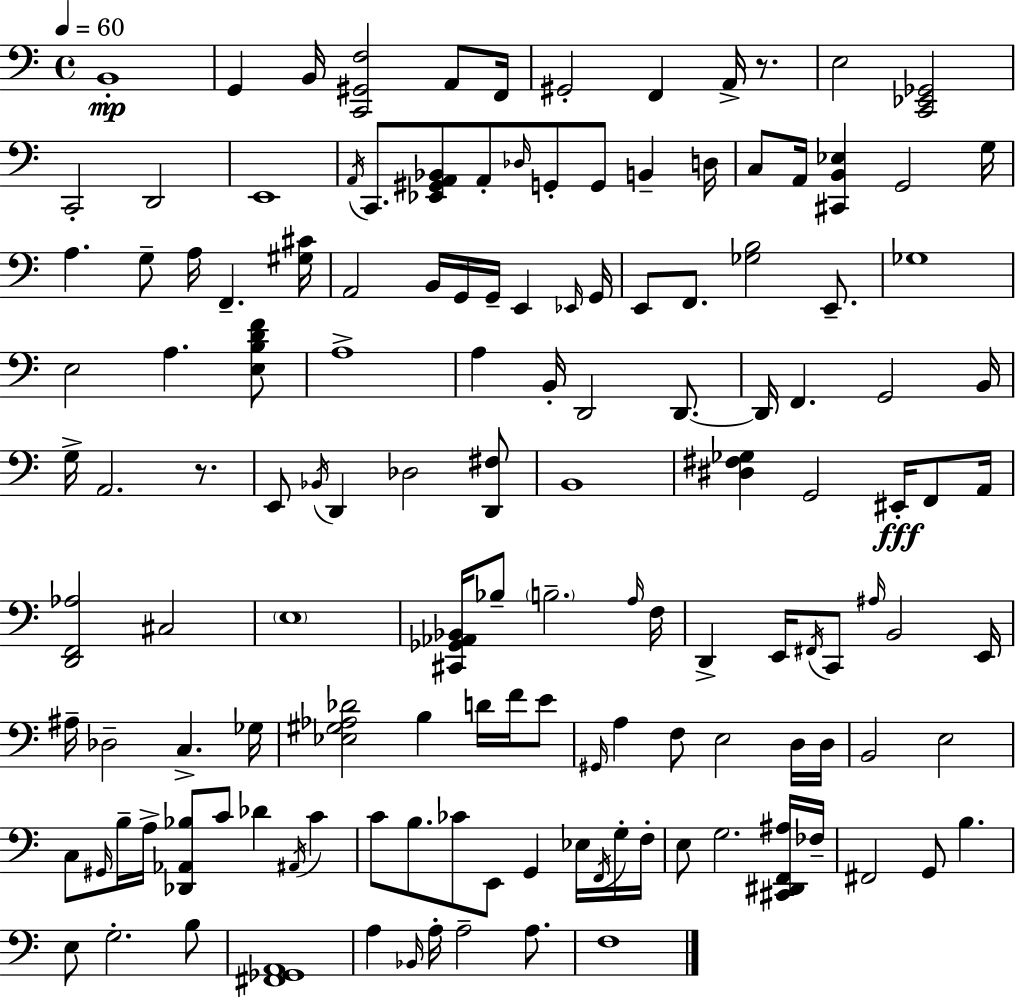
X:1
T:
M:C
L:1/8
Q:1/4=60
K:C clef=bass
!mp!.B,,8 | G,,2 B,,/2 [C,,^G,,F,]4 A,, F,,/2 | .^G,,4 F,,2 !accent!A,,/2 z3/2 | E,4 [C,,_E,,_G,,]4 |
.C,,4 D,,4 | E,,8 | {/A,,/2} C,,3/2 [_E,,^G,,A,,_B,,] .A,, {_D,/2} .=G,, =G,, !tenuto!=B,,2 =D,/2 | C, A,,/2 [^C,,B,,_E,]2 G,,4 G,/2 |
A,3 !tenuto!G, A,/2 !tenuto!F,,3 [^G,^C]/2 | A,,4 B,,/2 G,,/2 !tenuto!G,,/2 E,,2 {_E,,/2} G,,/2 | E,, F,,3/2 [_G,B,]4 !tenuto!E,,3/2 | _G,8 |
E,4 A,3 [E,B,DF] | !accent!A,8 | A,2 .B,,/2 D,,4 D,,3/2- | D,,/2 F,,3 G,,4 B,,/2 |
!accent!G,/2 A,,6 z3/2 | E,, {/_B,,/2} D,,2 _D,4 [=D,,^F,] | B,,8 | [^D,^F,_G,]2 =G,,4 !fff!.^E,,/2 =F,, A,,/2 |
[D,,F,,_A,]4 ^C,4 | E,8 | [^C,,_G,,_A,,_B,,]/2 !tenuto!_B, !tenuto!=B,6 {=A,/2} F,/2 | !accent!D,,2 E,,/2 {/^F,,/2} C,, {^A,/2} B,,4 E,,/2 |
!tenuto!^A,/2 !tenuto!_D,4 !accent!C,3 _G,/2 | [_E,^G,_A,_D]4 B,2 =D/2 F/2 =E | {^G,,/2} A,2 F, E,4 D,/2 D,/2 | B,,4 E,4 |
C, {^G,,/2} !tenuto!B,/2 !accent!A,/2 [_D,,_A,,_B,] C _D2 {/^A,,/2} C2 | C B,3/2 _C E,, G,,2 _E,/2 {/F,,/2} .G,/2 .F,/2 | E, G,6 [^C,,^D,,F,,^A,]/2 !tenuto!_F,/2 | ^F,,4 G,, B,3 |
E, .G,6 B, | [^F,,_G,,A,,]8 | A,2 {_B,,/2} .A,/2 !tenuto!A,4 A,3/2 | F,8 |]